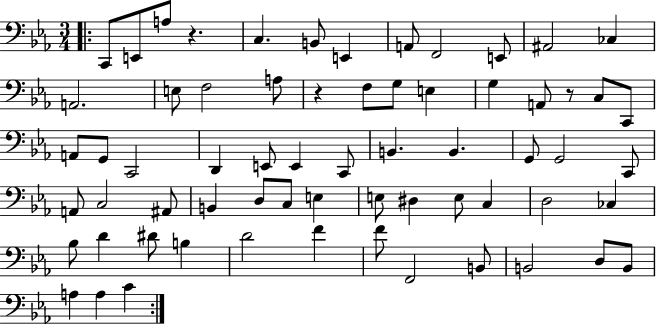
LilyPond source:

{
  \clef bass
  \numericTimeSignature
  \time 3/4
  \key ees \major
  \repeat volta 2 { \bar ".|:" c,8 e,8 a8 r4. | c4. b,8 e,4 | a,8 f,2 e,8 | ais,2 ces4 | \break a,2. | e8 f2 a8 | r4 f8 g8 e4 | g4 a,8 r8 c8 c,8 | \break a,8 g,8 c,2 | d,4 e,8 e,4 c,8 | b,4. b,4. | g,8 g,2 c,8 | \break a,8 c2 ais,8 | b,4 d8 c8 e4 | e8 dis4 e8 c4 | d2 ces4 | \break bes8 d'4 dis'8 b4 | d'2 f'4 | f'8 f,2 b,8 | b,2 d8 b,8 | \break a4 a4 c'4 | }
}